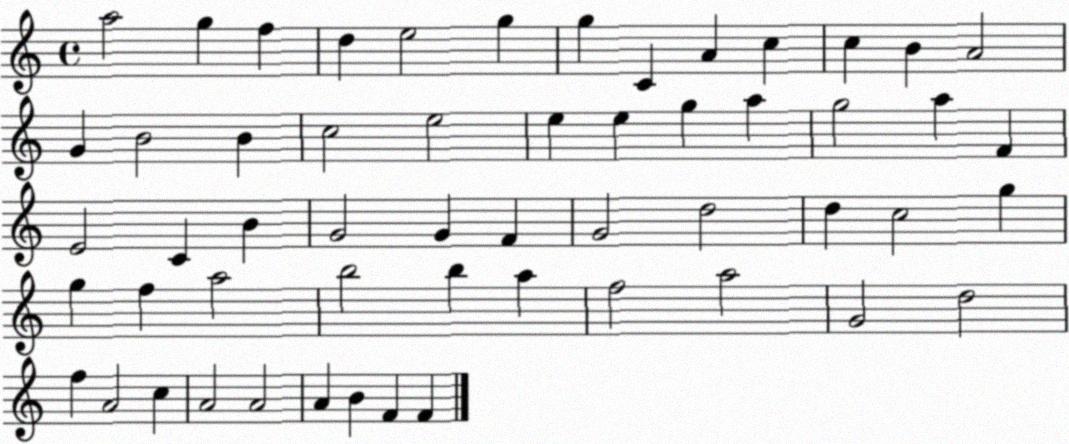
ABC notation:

X:1
T:
M:C
L:1/8
K:C
a4 g2 f2 | d2 e4 g2 | g2 C2 A2 c2 | c2 B2 A4 |
G2 B4 B2 | c4 e4 | e2 e2 g2 a2 | g4 a2 F2 |
E4 C2 B2 | G4 G2 F2 | G4 d4 | d2 c4 g2 |
g2 f2 a4 | b4 b2 a2 | f4 a4 | G4 d4 |
f2 A4 c2 | A4 A4 | A2 B2 F2 F2 |]